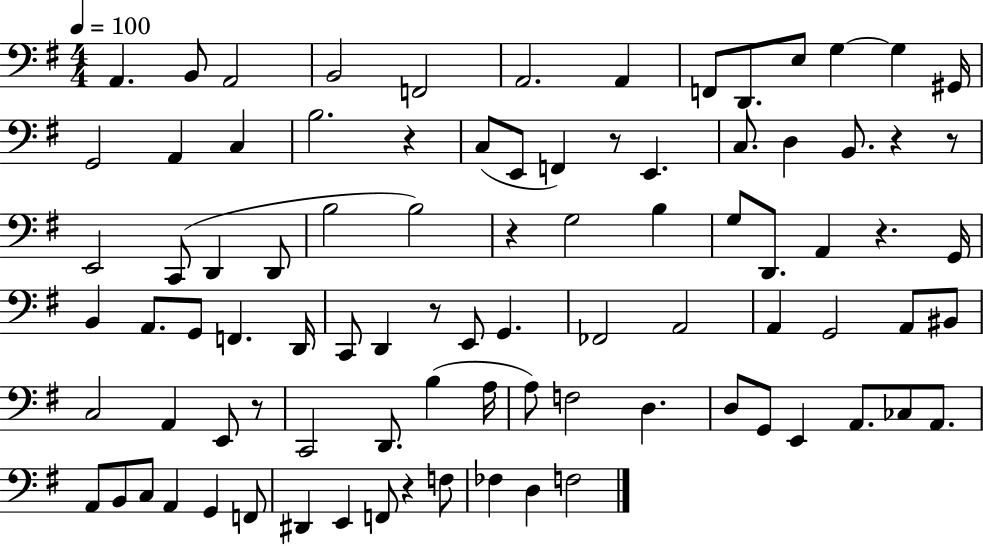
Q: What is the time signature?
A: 4/4